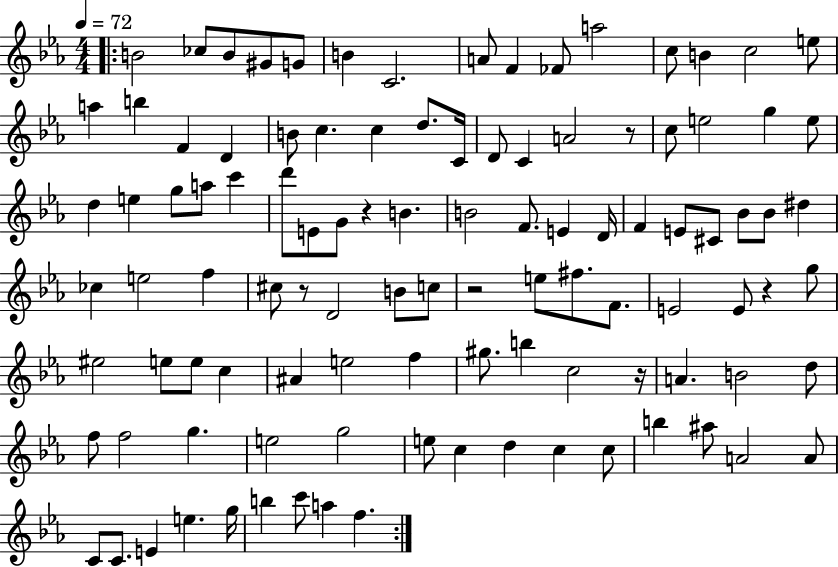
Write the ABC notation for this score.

X:1
T:
M:4/4
L:1/8
Q:1/4=72
K:Eb
|: =B4 _c =B ^G =G | =B2 C6 | =A F2 _F =a4 | c =B2 c4 =e |
=a2 =b2 F2 D2 | =B c3 c2 d3/2 C/2 | D C2 =A4 z | c =e4 g2 =e |
d2 =e2 g =a c'2 | d' =E G z2 =B3 | =B4 F3/2 =E2 D/2 | F2 =E ^C B B ^d2 |
_c2 =e4 f2 | ^c z D4 =B =c | z4 =e ^f3/2 =F3/2 | =E4 =E z2 g |
^e4 =e =e c2 | ^A2 =e4 f2 | ^g3/2 =b2 c4 z/2 | =A3 =B4 d |
f f4 g3 | =e4 g4 | =e c2 d2 c2 c | =b2 ^a =A4 =A |
C C3/2 =E2 =e3 g/2 | =b2 c' =a2 f3 :|